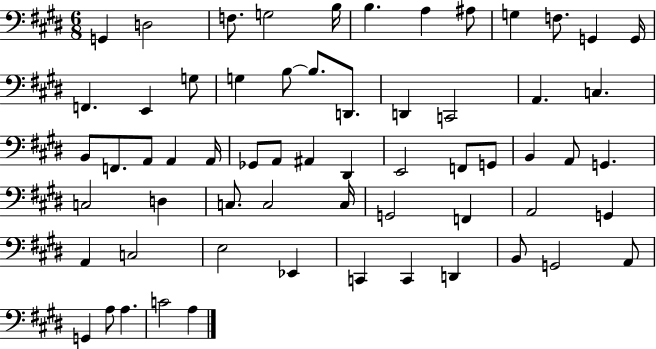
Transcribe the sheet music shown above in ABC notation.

X:1
T:
M:6/8
L:1/8
K:E clef=bass
=G,,2 =D,4 | =F,3/2 =G,4 B,/2 | B,3 A,2 ^A, | =G,2 =F,3/2 =G,,2 =G,,/2 |
=F,,3 E,,2 =G, | =G,2 B,- B,3/2 =D,,3/2 | =D,,2 =C,,4 | A,,3 =C,3 |
B,, =F,,3/2 A,, A,,2 A,,/2 | _G,, A,, ^A,,2 D,,2 | E,,4 =F,, =G,, | B,,2 A,, =G,,3 |
=C,4 =D,2 | =C,3/2 =C,4 =C,/2 | =G,,4 =F,,2 | A,,4 =G,,2 |
A,,2 =C,4 | E,4 _E,,2 | =C,,2 =C,,2 =D,,2 | B,, =G,,4 A,, |
=G,,2 A, A,3 | =C4 A,2 |]